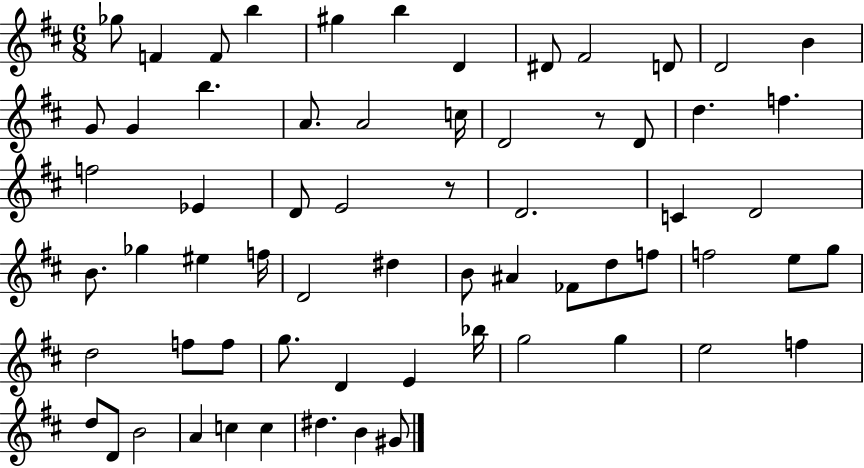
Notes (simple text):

Gb5/e F4/q F4/e B5/q G#5/q B5/q D4/q D#4/e F#4/h D4/e D4/h B4/q G4/e G4/q B5/q. A4/e. A4/h C5/s D4/h R/e D4/e D5/q. F5/q. F5/h Eb4/q D4/e E4/h R/e D4/h. C4/q D4/h B4/e. Gb5/q E#5/q F5/s D4/h D#5/q B4/e A#4/q Fb4/e D5/e F5/e F5/h E5/e G5/e D5/h F5/e F5/e G5/e. D4/q E4/q Bb5/s G5/h G5/q E5/h F5/q D5/e D4/e B4/h A4/q C5/q C5/q D#5/q. B4/q G#4/e